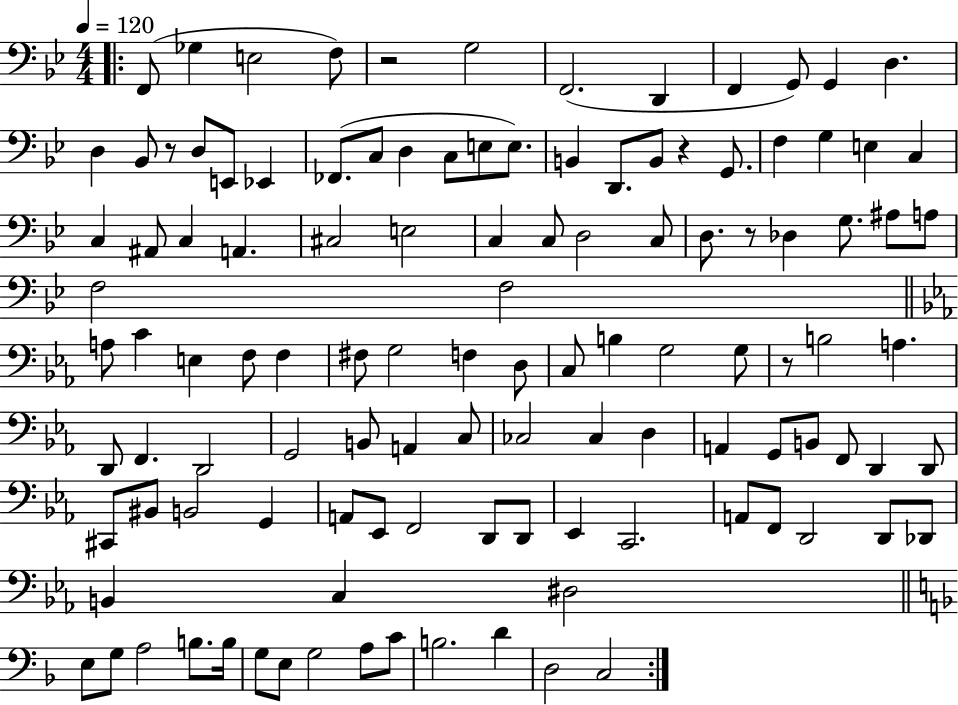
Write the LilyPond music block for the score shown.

{
  \clef bass
  \numericTimeSignature
  \time 4/4
  \key bes \major
  \tempo 4 = 120
  \repeat volta 2 { \bar ".|:" f,8( ges4 e2 f8) | r2 g2 | f,2.( d,4 | f,4 g,8) g,4 d4. | \break d4 bes,8 r8 d8 e,8 ees,4 | fes,8.( c8 d4 c8 e8 e8.) | b,4 d,8. b,8 r4 g,8. | f4 g4 e4 c4 | \break c4 ais,8 c4 a,4. | cis2 e2 | c4 c8 d2 c8 | d8. r8 des4 g8. ais8 a8 | \break f2 f2 | \bar "||" \break \key ees \major a8 c'4 e4 f8 f4 | fis8 g2 f4 d8 | c8 b4 g2 g8 | r8 b2 a4. | \break d,8 f,4. d,2 | g,2 b,8 a,4 c8 | ces2 ces4 d4 | a,4 g,8 b,8 f,8 d,4 d,8 | \break cis,8 bis,8 b,2 g,4 | a,8 ees,8 f,2 d,8 d,8 | ees,4 c,2. | a,8 f,8 d,2 d,8 des,8 | \break b,4 c4 dis2 | \bar "||" \break \key f \major e8 g8 a2 b8. b16 | g8 e8 g2 a8 c'8 | b2. d'4 | d2 c2 | \break }
}